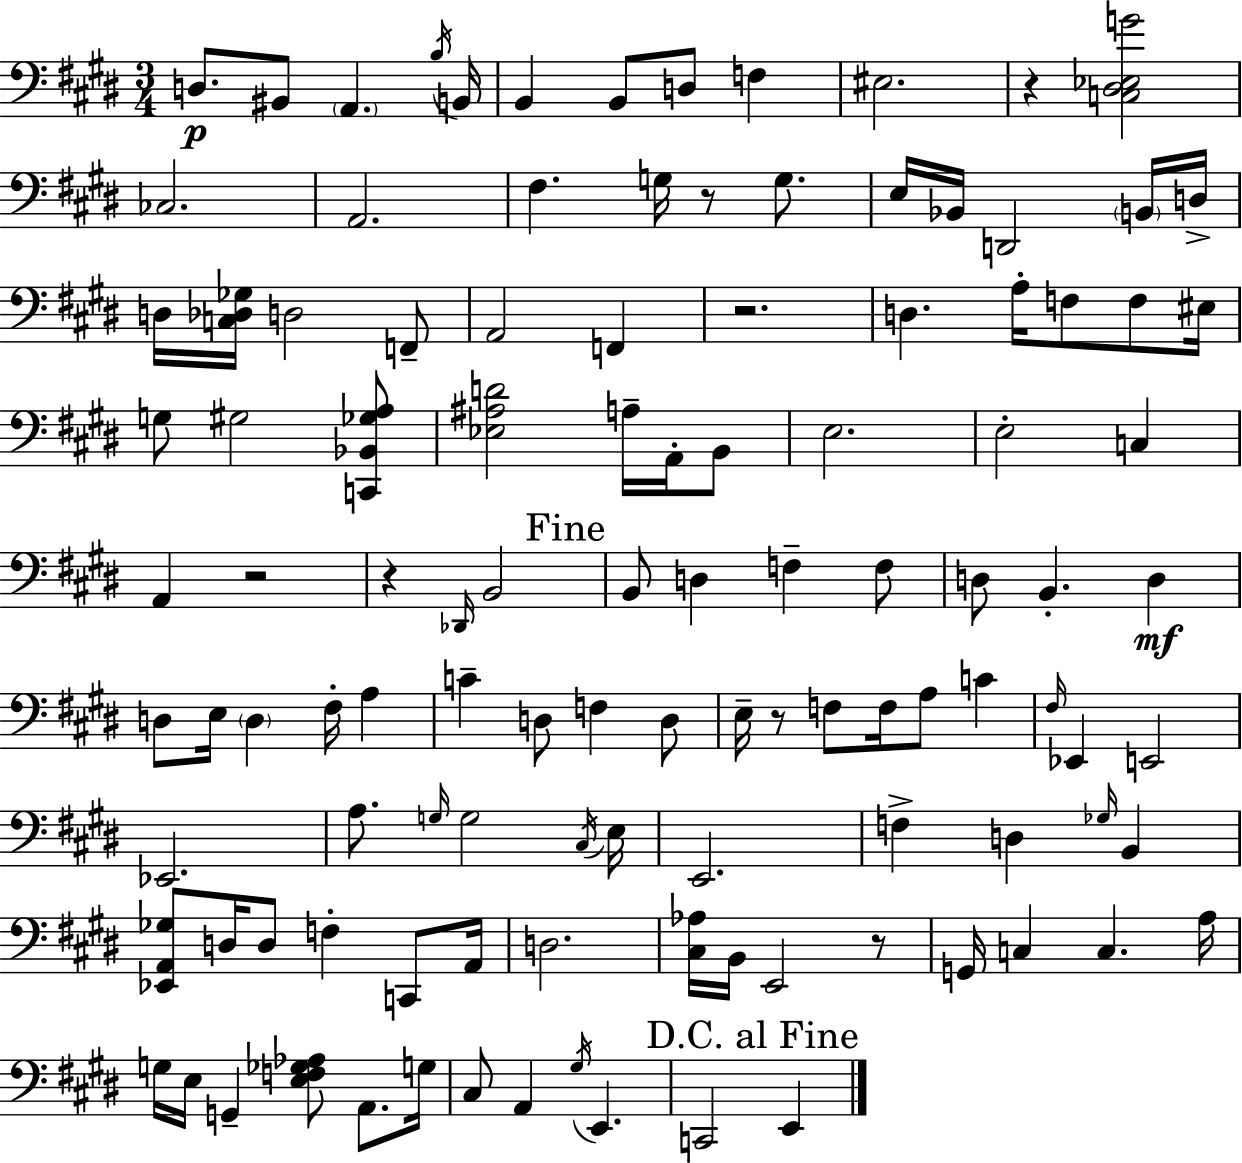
D3/e. B#2/e A2/q. {B3/s} B2/s B2/q B2/e D3/e F3/q E#3/h. R/q [C3,D#3,Eb3,G4]/h Cb3/h. A2/h. F#3/q. G3/s R/e G3/e. E3/s Bb2/s D2/h B2/s D3/s D3/s [C3,Db3,Gb3]/s D3/h F2/e A2/h F2/q R/h. D3/q. A3/s F3/e F3/e E#3/s G3/e G#3/h [C2,Bb2,Gb3,A3]/e [Eb3,A#3,D4]/h A3/s A2/s B2/e E3/h. E3/h C3/q A2/q R/h R/q {Db2/s} B2/h B2/e D3/q F3/q F3/e D3/e B2/q. D3/q D3/e E3/s D3/q F#3/s A3/q C4/q D3/e F3/q D3/e E3/s R/e F3/e F3/s A3/e C4/q {F#3/s} Eb2/q E2/h Eb2/h. A3/e. {G3/s} G3/h {C#3/s} E3/s E2/h. F3/q D3/q {Gb3/s} B2/q [Eb2,A2,Gb3]/e D3/s D3/e F3/q C2/e A2/s D3/h. [C#3,Ab3]/s B2/s E2/h R/e G2/s C3/q C3/q. A3/s G3/s E3/s G2/q [E3,F3,Gb3,Ab3]/e A2/e. G3/s C#3/e A2/q {G#3/s} E2/q. C2/h E2/q